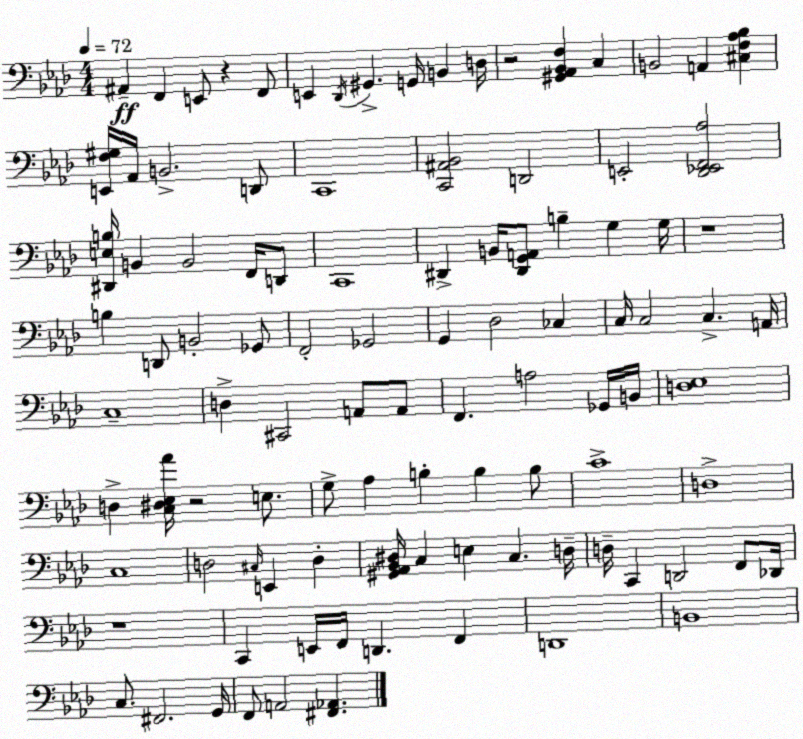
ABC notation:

X:1
T:
M:4/4
L:1/8
Q:1/4=72
K:Ab clef=bass
!ff!!tenuto!^A,,2 F,,2 =E,, z2 F,, | =E,,2 {/D,,/2} !accent!^G,,3 =G,,/2 =B,,2 =D,/2 | z4 [^G,,A,,B,,F,]2 C,2 | =B,,4 =A,,2 [^C,F,_A,_B,]2 |
[=E,,F,^G,]/2 A,,/2 !accent!=B,,6 =D,, | C,,8 | [C,,^A,,B,,]4 =D,,4 | .=E,,4 [D,,_E,,F,,A,]4 |
[^D,,=E,=B,]/2 =B,,2 =B,,4 F,,/2 =D,, | C,,8 | !accent!^D,,2 =B,,/2 [^D,,G,,=A,,] !tenuto!=B,2 G,2 G,/2 | z8 |
=B,2 =D,, .=B,,4 _G,, | .F,,4 _G,,4 | G,,2 D,4 _C,2 | C,/2 C,4 !accent!C,3 =A,,/2 |
!tenuto!C,8 | !accent!=D,2 ^C,,4 =A,, =A,, | F,,3 =A,4 _G,,/2 =B,,/2 | [=D,E,]8 |
!accent!=D,2 [C,^D,E,A]/2 z4 =E,3/2 | !accent!G, A,2 .=B,2 =B,2 =B, | !accent!C8 | !accent!=D,8 |
C,8 | =D,4 {^C,/2} =E,,2 .=D,2 | [^G,,A,,B,,^D,]/2 C,2 =E,2 C,3 !tenuto!=D,/2 | !tenuto!=D,/2 C,,2 =D,,4 F,, _D,,/2 |
z8 | C,,2 =E,,/2 F,,/2 =D,,3 F,,2 | =D,,8 | =B,,8 |
C,3/2 ^F,,6 G,,/2 | F,, =A,,4 [^F,,_A,,]3 |]